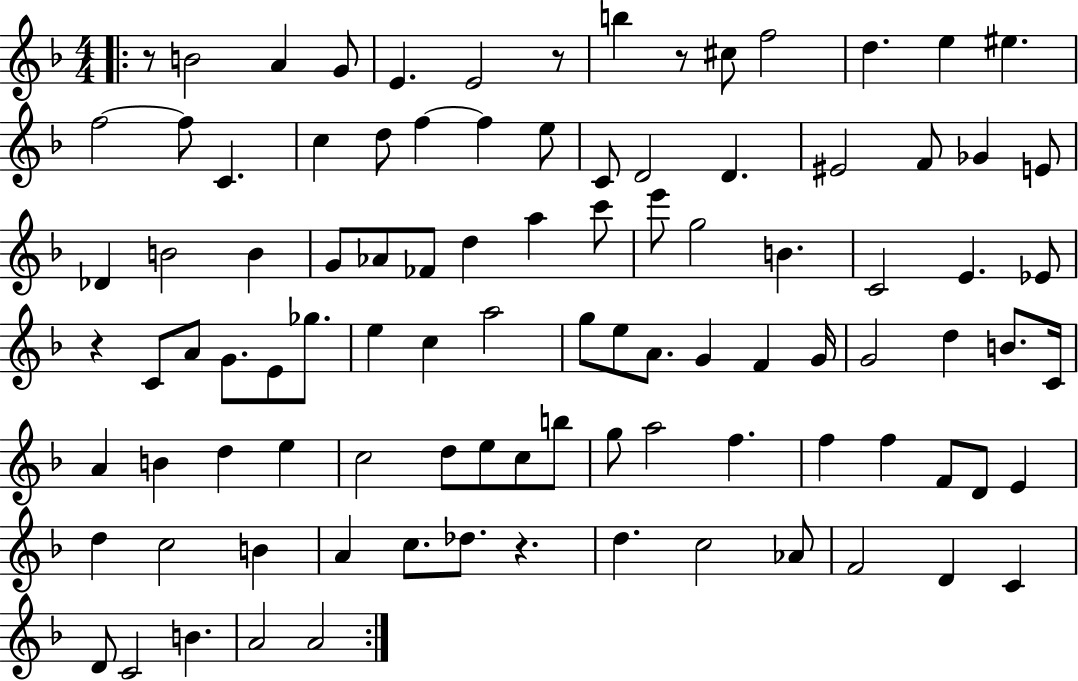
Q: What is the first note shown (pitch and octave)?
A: B4